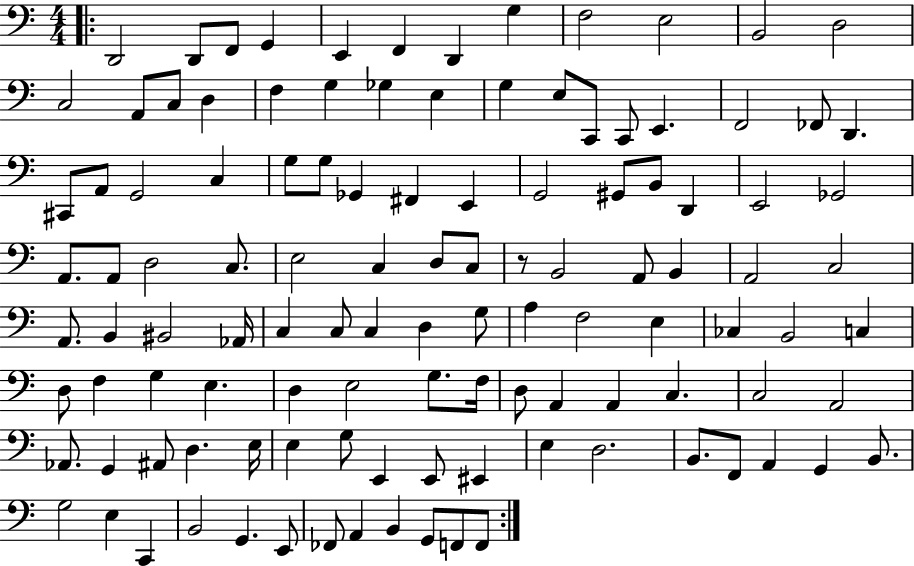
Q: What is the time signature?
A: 4/4